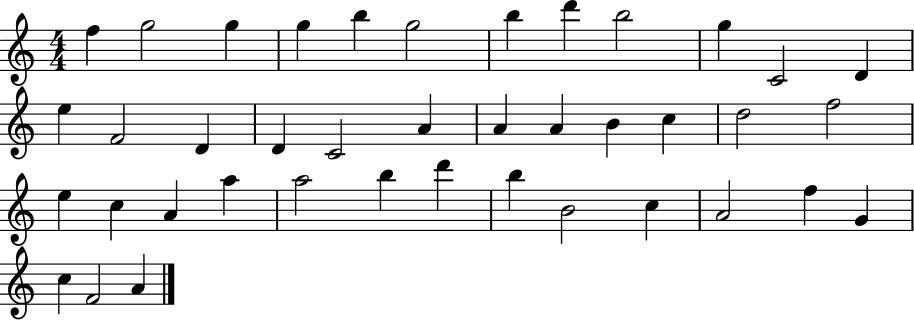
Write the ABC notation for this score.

X:1
T:
M:4/4
L:1/8
K:C
f2 g4 g2 | g2 b2 g4 | b2 d'2 b4 | g2 C4 D2 |
e2 F4 D2 | D2 C4 A2 | A2 A2 B2 c2 | d4 f4 |
e2 c2 A2 a2 | a4 b2 d'2 | b2 B4 c2 | A4 f2 G2 |
c2 F4 A2 |]